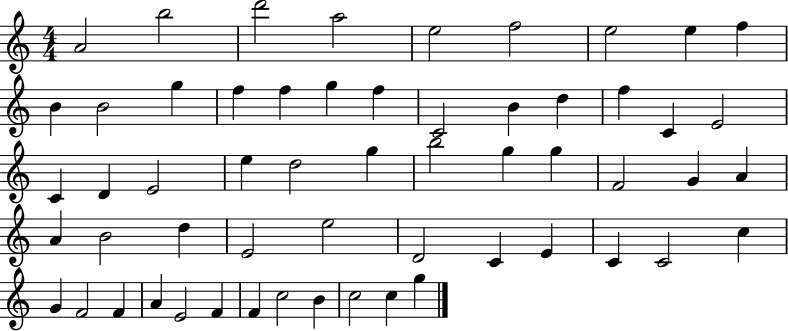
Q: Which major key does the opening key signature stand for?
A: C major